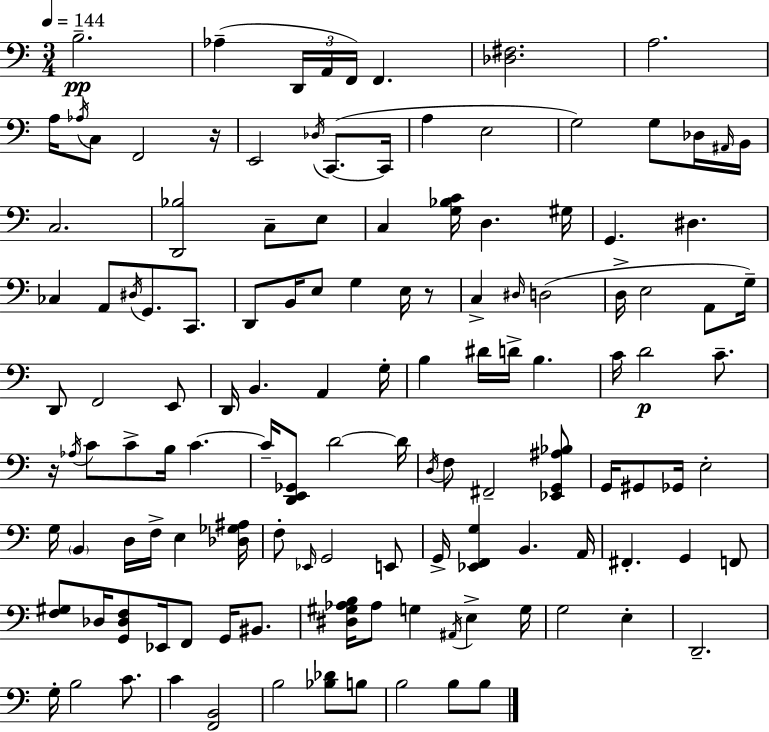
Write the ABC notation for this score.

X:1
T:
M:3/4
L:1/8
Q:1/4=144
K:C clef=bass
!pp!!tenuto!B,6 | (!tenuto!_A,2 (3D,,/2 =A,,/2 F,,/2) F,,3 | [_D,^F,]6 | A,6 |
A,/2 {/_A,/2} C, F,,4 z/2 | E,,4 {/_D,/2} (C,,3/2- C,,/2 | A,2 E,4 | G,4) G, _D,/2 {^A,,/2} B,,/2 |
C,6 | [D,,_B,]4 !tenuto!C, E, | C,2 [G,_B,C]/2 D,3 ^G,/2 | G,,3 ^D,3 |
_C,2 A,, {/^D,/2} G,,3/2 =C,,3/2 | D,, B,,/2 E, G,2 E,/2 z | !accent!C,2 {^D,/2} (=D,4 | !accent!D,/2 E,4 A,, !tenuto!G,/2) |
D,, F,,4 E,, | D,,/2 B,,3 A,,2 .G,/2 | B,2 ^D/2 !accent!=D/2 B,3 | C/2 !p!D4 !tenuto!C3/2 |
z/2 {/_A,/2} C !accent!C B,/2 C3- | !tenuto!C/2 [D,,E,,_G,,] D4- D/2 | {/D,/2} F, !tenuto!^F,,4 [_E,,G,,^A,_B,] | G,,/2 ^G,, _G,,/2 .E,4 |
G,/2 B,,2 D,/2 !accent!F,/2 E,2 [_D,_G,^A,]/2 | .F, {_E,,/2} G,,4 =E,, | !accent!G,,/2 [_E,,F,,G,]2 B,,3 A,,/2 | .^F,,3 G,,2 =F,, |
[F,^G,] _D,/2 [=G,,_D,F,] _E,,/2 F,, =G,,/2 ^B,,3/2 | [^D,^G,_A,B,]/2 _A, =G,2 {/^A,,/2} !accent!E,2 =G,/2 | G,4 .E,2 | !tenuto!D,,6 |
.G,/2 B,4 C3/2 | C2 [F,,B,,]4 | B,4 [_B,_D] =B, | B,4 B, B, |]